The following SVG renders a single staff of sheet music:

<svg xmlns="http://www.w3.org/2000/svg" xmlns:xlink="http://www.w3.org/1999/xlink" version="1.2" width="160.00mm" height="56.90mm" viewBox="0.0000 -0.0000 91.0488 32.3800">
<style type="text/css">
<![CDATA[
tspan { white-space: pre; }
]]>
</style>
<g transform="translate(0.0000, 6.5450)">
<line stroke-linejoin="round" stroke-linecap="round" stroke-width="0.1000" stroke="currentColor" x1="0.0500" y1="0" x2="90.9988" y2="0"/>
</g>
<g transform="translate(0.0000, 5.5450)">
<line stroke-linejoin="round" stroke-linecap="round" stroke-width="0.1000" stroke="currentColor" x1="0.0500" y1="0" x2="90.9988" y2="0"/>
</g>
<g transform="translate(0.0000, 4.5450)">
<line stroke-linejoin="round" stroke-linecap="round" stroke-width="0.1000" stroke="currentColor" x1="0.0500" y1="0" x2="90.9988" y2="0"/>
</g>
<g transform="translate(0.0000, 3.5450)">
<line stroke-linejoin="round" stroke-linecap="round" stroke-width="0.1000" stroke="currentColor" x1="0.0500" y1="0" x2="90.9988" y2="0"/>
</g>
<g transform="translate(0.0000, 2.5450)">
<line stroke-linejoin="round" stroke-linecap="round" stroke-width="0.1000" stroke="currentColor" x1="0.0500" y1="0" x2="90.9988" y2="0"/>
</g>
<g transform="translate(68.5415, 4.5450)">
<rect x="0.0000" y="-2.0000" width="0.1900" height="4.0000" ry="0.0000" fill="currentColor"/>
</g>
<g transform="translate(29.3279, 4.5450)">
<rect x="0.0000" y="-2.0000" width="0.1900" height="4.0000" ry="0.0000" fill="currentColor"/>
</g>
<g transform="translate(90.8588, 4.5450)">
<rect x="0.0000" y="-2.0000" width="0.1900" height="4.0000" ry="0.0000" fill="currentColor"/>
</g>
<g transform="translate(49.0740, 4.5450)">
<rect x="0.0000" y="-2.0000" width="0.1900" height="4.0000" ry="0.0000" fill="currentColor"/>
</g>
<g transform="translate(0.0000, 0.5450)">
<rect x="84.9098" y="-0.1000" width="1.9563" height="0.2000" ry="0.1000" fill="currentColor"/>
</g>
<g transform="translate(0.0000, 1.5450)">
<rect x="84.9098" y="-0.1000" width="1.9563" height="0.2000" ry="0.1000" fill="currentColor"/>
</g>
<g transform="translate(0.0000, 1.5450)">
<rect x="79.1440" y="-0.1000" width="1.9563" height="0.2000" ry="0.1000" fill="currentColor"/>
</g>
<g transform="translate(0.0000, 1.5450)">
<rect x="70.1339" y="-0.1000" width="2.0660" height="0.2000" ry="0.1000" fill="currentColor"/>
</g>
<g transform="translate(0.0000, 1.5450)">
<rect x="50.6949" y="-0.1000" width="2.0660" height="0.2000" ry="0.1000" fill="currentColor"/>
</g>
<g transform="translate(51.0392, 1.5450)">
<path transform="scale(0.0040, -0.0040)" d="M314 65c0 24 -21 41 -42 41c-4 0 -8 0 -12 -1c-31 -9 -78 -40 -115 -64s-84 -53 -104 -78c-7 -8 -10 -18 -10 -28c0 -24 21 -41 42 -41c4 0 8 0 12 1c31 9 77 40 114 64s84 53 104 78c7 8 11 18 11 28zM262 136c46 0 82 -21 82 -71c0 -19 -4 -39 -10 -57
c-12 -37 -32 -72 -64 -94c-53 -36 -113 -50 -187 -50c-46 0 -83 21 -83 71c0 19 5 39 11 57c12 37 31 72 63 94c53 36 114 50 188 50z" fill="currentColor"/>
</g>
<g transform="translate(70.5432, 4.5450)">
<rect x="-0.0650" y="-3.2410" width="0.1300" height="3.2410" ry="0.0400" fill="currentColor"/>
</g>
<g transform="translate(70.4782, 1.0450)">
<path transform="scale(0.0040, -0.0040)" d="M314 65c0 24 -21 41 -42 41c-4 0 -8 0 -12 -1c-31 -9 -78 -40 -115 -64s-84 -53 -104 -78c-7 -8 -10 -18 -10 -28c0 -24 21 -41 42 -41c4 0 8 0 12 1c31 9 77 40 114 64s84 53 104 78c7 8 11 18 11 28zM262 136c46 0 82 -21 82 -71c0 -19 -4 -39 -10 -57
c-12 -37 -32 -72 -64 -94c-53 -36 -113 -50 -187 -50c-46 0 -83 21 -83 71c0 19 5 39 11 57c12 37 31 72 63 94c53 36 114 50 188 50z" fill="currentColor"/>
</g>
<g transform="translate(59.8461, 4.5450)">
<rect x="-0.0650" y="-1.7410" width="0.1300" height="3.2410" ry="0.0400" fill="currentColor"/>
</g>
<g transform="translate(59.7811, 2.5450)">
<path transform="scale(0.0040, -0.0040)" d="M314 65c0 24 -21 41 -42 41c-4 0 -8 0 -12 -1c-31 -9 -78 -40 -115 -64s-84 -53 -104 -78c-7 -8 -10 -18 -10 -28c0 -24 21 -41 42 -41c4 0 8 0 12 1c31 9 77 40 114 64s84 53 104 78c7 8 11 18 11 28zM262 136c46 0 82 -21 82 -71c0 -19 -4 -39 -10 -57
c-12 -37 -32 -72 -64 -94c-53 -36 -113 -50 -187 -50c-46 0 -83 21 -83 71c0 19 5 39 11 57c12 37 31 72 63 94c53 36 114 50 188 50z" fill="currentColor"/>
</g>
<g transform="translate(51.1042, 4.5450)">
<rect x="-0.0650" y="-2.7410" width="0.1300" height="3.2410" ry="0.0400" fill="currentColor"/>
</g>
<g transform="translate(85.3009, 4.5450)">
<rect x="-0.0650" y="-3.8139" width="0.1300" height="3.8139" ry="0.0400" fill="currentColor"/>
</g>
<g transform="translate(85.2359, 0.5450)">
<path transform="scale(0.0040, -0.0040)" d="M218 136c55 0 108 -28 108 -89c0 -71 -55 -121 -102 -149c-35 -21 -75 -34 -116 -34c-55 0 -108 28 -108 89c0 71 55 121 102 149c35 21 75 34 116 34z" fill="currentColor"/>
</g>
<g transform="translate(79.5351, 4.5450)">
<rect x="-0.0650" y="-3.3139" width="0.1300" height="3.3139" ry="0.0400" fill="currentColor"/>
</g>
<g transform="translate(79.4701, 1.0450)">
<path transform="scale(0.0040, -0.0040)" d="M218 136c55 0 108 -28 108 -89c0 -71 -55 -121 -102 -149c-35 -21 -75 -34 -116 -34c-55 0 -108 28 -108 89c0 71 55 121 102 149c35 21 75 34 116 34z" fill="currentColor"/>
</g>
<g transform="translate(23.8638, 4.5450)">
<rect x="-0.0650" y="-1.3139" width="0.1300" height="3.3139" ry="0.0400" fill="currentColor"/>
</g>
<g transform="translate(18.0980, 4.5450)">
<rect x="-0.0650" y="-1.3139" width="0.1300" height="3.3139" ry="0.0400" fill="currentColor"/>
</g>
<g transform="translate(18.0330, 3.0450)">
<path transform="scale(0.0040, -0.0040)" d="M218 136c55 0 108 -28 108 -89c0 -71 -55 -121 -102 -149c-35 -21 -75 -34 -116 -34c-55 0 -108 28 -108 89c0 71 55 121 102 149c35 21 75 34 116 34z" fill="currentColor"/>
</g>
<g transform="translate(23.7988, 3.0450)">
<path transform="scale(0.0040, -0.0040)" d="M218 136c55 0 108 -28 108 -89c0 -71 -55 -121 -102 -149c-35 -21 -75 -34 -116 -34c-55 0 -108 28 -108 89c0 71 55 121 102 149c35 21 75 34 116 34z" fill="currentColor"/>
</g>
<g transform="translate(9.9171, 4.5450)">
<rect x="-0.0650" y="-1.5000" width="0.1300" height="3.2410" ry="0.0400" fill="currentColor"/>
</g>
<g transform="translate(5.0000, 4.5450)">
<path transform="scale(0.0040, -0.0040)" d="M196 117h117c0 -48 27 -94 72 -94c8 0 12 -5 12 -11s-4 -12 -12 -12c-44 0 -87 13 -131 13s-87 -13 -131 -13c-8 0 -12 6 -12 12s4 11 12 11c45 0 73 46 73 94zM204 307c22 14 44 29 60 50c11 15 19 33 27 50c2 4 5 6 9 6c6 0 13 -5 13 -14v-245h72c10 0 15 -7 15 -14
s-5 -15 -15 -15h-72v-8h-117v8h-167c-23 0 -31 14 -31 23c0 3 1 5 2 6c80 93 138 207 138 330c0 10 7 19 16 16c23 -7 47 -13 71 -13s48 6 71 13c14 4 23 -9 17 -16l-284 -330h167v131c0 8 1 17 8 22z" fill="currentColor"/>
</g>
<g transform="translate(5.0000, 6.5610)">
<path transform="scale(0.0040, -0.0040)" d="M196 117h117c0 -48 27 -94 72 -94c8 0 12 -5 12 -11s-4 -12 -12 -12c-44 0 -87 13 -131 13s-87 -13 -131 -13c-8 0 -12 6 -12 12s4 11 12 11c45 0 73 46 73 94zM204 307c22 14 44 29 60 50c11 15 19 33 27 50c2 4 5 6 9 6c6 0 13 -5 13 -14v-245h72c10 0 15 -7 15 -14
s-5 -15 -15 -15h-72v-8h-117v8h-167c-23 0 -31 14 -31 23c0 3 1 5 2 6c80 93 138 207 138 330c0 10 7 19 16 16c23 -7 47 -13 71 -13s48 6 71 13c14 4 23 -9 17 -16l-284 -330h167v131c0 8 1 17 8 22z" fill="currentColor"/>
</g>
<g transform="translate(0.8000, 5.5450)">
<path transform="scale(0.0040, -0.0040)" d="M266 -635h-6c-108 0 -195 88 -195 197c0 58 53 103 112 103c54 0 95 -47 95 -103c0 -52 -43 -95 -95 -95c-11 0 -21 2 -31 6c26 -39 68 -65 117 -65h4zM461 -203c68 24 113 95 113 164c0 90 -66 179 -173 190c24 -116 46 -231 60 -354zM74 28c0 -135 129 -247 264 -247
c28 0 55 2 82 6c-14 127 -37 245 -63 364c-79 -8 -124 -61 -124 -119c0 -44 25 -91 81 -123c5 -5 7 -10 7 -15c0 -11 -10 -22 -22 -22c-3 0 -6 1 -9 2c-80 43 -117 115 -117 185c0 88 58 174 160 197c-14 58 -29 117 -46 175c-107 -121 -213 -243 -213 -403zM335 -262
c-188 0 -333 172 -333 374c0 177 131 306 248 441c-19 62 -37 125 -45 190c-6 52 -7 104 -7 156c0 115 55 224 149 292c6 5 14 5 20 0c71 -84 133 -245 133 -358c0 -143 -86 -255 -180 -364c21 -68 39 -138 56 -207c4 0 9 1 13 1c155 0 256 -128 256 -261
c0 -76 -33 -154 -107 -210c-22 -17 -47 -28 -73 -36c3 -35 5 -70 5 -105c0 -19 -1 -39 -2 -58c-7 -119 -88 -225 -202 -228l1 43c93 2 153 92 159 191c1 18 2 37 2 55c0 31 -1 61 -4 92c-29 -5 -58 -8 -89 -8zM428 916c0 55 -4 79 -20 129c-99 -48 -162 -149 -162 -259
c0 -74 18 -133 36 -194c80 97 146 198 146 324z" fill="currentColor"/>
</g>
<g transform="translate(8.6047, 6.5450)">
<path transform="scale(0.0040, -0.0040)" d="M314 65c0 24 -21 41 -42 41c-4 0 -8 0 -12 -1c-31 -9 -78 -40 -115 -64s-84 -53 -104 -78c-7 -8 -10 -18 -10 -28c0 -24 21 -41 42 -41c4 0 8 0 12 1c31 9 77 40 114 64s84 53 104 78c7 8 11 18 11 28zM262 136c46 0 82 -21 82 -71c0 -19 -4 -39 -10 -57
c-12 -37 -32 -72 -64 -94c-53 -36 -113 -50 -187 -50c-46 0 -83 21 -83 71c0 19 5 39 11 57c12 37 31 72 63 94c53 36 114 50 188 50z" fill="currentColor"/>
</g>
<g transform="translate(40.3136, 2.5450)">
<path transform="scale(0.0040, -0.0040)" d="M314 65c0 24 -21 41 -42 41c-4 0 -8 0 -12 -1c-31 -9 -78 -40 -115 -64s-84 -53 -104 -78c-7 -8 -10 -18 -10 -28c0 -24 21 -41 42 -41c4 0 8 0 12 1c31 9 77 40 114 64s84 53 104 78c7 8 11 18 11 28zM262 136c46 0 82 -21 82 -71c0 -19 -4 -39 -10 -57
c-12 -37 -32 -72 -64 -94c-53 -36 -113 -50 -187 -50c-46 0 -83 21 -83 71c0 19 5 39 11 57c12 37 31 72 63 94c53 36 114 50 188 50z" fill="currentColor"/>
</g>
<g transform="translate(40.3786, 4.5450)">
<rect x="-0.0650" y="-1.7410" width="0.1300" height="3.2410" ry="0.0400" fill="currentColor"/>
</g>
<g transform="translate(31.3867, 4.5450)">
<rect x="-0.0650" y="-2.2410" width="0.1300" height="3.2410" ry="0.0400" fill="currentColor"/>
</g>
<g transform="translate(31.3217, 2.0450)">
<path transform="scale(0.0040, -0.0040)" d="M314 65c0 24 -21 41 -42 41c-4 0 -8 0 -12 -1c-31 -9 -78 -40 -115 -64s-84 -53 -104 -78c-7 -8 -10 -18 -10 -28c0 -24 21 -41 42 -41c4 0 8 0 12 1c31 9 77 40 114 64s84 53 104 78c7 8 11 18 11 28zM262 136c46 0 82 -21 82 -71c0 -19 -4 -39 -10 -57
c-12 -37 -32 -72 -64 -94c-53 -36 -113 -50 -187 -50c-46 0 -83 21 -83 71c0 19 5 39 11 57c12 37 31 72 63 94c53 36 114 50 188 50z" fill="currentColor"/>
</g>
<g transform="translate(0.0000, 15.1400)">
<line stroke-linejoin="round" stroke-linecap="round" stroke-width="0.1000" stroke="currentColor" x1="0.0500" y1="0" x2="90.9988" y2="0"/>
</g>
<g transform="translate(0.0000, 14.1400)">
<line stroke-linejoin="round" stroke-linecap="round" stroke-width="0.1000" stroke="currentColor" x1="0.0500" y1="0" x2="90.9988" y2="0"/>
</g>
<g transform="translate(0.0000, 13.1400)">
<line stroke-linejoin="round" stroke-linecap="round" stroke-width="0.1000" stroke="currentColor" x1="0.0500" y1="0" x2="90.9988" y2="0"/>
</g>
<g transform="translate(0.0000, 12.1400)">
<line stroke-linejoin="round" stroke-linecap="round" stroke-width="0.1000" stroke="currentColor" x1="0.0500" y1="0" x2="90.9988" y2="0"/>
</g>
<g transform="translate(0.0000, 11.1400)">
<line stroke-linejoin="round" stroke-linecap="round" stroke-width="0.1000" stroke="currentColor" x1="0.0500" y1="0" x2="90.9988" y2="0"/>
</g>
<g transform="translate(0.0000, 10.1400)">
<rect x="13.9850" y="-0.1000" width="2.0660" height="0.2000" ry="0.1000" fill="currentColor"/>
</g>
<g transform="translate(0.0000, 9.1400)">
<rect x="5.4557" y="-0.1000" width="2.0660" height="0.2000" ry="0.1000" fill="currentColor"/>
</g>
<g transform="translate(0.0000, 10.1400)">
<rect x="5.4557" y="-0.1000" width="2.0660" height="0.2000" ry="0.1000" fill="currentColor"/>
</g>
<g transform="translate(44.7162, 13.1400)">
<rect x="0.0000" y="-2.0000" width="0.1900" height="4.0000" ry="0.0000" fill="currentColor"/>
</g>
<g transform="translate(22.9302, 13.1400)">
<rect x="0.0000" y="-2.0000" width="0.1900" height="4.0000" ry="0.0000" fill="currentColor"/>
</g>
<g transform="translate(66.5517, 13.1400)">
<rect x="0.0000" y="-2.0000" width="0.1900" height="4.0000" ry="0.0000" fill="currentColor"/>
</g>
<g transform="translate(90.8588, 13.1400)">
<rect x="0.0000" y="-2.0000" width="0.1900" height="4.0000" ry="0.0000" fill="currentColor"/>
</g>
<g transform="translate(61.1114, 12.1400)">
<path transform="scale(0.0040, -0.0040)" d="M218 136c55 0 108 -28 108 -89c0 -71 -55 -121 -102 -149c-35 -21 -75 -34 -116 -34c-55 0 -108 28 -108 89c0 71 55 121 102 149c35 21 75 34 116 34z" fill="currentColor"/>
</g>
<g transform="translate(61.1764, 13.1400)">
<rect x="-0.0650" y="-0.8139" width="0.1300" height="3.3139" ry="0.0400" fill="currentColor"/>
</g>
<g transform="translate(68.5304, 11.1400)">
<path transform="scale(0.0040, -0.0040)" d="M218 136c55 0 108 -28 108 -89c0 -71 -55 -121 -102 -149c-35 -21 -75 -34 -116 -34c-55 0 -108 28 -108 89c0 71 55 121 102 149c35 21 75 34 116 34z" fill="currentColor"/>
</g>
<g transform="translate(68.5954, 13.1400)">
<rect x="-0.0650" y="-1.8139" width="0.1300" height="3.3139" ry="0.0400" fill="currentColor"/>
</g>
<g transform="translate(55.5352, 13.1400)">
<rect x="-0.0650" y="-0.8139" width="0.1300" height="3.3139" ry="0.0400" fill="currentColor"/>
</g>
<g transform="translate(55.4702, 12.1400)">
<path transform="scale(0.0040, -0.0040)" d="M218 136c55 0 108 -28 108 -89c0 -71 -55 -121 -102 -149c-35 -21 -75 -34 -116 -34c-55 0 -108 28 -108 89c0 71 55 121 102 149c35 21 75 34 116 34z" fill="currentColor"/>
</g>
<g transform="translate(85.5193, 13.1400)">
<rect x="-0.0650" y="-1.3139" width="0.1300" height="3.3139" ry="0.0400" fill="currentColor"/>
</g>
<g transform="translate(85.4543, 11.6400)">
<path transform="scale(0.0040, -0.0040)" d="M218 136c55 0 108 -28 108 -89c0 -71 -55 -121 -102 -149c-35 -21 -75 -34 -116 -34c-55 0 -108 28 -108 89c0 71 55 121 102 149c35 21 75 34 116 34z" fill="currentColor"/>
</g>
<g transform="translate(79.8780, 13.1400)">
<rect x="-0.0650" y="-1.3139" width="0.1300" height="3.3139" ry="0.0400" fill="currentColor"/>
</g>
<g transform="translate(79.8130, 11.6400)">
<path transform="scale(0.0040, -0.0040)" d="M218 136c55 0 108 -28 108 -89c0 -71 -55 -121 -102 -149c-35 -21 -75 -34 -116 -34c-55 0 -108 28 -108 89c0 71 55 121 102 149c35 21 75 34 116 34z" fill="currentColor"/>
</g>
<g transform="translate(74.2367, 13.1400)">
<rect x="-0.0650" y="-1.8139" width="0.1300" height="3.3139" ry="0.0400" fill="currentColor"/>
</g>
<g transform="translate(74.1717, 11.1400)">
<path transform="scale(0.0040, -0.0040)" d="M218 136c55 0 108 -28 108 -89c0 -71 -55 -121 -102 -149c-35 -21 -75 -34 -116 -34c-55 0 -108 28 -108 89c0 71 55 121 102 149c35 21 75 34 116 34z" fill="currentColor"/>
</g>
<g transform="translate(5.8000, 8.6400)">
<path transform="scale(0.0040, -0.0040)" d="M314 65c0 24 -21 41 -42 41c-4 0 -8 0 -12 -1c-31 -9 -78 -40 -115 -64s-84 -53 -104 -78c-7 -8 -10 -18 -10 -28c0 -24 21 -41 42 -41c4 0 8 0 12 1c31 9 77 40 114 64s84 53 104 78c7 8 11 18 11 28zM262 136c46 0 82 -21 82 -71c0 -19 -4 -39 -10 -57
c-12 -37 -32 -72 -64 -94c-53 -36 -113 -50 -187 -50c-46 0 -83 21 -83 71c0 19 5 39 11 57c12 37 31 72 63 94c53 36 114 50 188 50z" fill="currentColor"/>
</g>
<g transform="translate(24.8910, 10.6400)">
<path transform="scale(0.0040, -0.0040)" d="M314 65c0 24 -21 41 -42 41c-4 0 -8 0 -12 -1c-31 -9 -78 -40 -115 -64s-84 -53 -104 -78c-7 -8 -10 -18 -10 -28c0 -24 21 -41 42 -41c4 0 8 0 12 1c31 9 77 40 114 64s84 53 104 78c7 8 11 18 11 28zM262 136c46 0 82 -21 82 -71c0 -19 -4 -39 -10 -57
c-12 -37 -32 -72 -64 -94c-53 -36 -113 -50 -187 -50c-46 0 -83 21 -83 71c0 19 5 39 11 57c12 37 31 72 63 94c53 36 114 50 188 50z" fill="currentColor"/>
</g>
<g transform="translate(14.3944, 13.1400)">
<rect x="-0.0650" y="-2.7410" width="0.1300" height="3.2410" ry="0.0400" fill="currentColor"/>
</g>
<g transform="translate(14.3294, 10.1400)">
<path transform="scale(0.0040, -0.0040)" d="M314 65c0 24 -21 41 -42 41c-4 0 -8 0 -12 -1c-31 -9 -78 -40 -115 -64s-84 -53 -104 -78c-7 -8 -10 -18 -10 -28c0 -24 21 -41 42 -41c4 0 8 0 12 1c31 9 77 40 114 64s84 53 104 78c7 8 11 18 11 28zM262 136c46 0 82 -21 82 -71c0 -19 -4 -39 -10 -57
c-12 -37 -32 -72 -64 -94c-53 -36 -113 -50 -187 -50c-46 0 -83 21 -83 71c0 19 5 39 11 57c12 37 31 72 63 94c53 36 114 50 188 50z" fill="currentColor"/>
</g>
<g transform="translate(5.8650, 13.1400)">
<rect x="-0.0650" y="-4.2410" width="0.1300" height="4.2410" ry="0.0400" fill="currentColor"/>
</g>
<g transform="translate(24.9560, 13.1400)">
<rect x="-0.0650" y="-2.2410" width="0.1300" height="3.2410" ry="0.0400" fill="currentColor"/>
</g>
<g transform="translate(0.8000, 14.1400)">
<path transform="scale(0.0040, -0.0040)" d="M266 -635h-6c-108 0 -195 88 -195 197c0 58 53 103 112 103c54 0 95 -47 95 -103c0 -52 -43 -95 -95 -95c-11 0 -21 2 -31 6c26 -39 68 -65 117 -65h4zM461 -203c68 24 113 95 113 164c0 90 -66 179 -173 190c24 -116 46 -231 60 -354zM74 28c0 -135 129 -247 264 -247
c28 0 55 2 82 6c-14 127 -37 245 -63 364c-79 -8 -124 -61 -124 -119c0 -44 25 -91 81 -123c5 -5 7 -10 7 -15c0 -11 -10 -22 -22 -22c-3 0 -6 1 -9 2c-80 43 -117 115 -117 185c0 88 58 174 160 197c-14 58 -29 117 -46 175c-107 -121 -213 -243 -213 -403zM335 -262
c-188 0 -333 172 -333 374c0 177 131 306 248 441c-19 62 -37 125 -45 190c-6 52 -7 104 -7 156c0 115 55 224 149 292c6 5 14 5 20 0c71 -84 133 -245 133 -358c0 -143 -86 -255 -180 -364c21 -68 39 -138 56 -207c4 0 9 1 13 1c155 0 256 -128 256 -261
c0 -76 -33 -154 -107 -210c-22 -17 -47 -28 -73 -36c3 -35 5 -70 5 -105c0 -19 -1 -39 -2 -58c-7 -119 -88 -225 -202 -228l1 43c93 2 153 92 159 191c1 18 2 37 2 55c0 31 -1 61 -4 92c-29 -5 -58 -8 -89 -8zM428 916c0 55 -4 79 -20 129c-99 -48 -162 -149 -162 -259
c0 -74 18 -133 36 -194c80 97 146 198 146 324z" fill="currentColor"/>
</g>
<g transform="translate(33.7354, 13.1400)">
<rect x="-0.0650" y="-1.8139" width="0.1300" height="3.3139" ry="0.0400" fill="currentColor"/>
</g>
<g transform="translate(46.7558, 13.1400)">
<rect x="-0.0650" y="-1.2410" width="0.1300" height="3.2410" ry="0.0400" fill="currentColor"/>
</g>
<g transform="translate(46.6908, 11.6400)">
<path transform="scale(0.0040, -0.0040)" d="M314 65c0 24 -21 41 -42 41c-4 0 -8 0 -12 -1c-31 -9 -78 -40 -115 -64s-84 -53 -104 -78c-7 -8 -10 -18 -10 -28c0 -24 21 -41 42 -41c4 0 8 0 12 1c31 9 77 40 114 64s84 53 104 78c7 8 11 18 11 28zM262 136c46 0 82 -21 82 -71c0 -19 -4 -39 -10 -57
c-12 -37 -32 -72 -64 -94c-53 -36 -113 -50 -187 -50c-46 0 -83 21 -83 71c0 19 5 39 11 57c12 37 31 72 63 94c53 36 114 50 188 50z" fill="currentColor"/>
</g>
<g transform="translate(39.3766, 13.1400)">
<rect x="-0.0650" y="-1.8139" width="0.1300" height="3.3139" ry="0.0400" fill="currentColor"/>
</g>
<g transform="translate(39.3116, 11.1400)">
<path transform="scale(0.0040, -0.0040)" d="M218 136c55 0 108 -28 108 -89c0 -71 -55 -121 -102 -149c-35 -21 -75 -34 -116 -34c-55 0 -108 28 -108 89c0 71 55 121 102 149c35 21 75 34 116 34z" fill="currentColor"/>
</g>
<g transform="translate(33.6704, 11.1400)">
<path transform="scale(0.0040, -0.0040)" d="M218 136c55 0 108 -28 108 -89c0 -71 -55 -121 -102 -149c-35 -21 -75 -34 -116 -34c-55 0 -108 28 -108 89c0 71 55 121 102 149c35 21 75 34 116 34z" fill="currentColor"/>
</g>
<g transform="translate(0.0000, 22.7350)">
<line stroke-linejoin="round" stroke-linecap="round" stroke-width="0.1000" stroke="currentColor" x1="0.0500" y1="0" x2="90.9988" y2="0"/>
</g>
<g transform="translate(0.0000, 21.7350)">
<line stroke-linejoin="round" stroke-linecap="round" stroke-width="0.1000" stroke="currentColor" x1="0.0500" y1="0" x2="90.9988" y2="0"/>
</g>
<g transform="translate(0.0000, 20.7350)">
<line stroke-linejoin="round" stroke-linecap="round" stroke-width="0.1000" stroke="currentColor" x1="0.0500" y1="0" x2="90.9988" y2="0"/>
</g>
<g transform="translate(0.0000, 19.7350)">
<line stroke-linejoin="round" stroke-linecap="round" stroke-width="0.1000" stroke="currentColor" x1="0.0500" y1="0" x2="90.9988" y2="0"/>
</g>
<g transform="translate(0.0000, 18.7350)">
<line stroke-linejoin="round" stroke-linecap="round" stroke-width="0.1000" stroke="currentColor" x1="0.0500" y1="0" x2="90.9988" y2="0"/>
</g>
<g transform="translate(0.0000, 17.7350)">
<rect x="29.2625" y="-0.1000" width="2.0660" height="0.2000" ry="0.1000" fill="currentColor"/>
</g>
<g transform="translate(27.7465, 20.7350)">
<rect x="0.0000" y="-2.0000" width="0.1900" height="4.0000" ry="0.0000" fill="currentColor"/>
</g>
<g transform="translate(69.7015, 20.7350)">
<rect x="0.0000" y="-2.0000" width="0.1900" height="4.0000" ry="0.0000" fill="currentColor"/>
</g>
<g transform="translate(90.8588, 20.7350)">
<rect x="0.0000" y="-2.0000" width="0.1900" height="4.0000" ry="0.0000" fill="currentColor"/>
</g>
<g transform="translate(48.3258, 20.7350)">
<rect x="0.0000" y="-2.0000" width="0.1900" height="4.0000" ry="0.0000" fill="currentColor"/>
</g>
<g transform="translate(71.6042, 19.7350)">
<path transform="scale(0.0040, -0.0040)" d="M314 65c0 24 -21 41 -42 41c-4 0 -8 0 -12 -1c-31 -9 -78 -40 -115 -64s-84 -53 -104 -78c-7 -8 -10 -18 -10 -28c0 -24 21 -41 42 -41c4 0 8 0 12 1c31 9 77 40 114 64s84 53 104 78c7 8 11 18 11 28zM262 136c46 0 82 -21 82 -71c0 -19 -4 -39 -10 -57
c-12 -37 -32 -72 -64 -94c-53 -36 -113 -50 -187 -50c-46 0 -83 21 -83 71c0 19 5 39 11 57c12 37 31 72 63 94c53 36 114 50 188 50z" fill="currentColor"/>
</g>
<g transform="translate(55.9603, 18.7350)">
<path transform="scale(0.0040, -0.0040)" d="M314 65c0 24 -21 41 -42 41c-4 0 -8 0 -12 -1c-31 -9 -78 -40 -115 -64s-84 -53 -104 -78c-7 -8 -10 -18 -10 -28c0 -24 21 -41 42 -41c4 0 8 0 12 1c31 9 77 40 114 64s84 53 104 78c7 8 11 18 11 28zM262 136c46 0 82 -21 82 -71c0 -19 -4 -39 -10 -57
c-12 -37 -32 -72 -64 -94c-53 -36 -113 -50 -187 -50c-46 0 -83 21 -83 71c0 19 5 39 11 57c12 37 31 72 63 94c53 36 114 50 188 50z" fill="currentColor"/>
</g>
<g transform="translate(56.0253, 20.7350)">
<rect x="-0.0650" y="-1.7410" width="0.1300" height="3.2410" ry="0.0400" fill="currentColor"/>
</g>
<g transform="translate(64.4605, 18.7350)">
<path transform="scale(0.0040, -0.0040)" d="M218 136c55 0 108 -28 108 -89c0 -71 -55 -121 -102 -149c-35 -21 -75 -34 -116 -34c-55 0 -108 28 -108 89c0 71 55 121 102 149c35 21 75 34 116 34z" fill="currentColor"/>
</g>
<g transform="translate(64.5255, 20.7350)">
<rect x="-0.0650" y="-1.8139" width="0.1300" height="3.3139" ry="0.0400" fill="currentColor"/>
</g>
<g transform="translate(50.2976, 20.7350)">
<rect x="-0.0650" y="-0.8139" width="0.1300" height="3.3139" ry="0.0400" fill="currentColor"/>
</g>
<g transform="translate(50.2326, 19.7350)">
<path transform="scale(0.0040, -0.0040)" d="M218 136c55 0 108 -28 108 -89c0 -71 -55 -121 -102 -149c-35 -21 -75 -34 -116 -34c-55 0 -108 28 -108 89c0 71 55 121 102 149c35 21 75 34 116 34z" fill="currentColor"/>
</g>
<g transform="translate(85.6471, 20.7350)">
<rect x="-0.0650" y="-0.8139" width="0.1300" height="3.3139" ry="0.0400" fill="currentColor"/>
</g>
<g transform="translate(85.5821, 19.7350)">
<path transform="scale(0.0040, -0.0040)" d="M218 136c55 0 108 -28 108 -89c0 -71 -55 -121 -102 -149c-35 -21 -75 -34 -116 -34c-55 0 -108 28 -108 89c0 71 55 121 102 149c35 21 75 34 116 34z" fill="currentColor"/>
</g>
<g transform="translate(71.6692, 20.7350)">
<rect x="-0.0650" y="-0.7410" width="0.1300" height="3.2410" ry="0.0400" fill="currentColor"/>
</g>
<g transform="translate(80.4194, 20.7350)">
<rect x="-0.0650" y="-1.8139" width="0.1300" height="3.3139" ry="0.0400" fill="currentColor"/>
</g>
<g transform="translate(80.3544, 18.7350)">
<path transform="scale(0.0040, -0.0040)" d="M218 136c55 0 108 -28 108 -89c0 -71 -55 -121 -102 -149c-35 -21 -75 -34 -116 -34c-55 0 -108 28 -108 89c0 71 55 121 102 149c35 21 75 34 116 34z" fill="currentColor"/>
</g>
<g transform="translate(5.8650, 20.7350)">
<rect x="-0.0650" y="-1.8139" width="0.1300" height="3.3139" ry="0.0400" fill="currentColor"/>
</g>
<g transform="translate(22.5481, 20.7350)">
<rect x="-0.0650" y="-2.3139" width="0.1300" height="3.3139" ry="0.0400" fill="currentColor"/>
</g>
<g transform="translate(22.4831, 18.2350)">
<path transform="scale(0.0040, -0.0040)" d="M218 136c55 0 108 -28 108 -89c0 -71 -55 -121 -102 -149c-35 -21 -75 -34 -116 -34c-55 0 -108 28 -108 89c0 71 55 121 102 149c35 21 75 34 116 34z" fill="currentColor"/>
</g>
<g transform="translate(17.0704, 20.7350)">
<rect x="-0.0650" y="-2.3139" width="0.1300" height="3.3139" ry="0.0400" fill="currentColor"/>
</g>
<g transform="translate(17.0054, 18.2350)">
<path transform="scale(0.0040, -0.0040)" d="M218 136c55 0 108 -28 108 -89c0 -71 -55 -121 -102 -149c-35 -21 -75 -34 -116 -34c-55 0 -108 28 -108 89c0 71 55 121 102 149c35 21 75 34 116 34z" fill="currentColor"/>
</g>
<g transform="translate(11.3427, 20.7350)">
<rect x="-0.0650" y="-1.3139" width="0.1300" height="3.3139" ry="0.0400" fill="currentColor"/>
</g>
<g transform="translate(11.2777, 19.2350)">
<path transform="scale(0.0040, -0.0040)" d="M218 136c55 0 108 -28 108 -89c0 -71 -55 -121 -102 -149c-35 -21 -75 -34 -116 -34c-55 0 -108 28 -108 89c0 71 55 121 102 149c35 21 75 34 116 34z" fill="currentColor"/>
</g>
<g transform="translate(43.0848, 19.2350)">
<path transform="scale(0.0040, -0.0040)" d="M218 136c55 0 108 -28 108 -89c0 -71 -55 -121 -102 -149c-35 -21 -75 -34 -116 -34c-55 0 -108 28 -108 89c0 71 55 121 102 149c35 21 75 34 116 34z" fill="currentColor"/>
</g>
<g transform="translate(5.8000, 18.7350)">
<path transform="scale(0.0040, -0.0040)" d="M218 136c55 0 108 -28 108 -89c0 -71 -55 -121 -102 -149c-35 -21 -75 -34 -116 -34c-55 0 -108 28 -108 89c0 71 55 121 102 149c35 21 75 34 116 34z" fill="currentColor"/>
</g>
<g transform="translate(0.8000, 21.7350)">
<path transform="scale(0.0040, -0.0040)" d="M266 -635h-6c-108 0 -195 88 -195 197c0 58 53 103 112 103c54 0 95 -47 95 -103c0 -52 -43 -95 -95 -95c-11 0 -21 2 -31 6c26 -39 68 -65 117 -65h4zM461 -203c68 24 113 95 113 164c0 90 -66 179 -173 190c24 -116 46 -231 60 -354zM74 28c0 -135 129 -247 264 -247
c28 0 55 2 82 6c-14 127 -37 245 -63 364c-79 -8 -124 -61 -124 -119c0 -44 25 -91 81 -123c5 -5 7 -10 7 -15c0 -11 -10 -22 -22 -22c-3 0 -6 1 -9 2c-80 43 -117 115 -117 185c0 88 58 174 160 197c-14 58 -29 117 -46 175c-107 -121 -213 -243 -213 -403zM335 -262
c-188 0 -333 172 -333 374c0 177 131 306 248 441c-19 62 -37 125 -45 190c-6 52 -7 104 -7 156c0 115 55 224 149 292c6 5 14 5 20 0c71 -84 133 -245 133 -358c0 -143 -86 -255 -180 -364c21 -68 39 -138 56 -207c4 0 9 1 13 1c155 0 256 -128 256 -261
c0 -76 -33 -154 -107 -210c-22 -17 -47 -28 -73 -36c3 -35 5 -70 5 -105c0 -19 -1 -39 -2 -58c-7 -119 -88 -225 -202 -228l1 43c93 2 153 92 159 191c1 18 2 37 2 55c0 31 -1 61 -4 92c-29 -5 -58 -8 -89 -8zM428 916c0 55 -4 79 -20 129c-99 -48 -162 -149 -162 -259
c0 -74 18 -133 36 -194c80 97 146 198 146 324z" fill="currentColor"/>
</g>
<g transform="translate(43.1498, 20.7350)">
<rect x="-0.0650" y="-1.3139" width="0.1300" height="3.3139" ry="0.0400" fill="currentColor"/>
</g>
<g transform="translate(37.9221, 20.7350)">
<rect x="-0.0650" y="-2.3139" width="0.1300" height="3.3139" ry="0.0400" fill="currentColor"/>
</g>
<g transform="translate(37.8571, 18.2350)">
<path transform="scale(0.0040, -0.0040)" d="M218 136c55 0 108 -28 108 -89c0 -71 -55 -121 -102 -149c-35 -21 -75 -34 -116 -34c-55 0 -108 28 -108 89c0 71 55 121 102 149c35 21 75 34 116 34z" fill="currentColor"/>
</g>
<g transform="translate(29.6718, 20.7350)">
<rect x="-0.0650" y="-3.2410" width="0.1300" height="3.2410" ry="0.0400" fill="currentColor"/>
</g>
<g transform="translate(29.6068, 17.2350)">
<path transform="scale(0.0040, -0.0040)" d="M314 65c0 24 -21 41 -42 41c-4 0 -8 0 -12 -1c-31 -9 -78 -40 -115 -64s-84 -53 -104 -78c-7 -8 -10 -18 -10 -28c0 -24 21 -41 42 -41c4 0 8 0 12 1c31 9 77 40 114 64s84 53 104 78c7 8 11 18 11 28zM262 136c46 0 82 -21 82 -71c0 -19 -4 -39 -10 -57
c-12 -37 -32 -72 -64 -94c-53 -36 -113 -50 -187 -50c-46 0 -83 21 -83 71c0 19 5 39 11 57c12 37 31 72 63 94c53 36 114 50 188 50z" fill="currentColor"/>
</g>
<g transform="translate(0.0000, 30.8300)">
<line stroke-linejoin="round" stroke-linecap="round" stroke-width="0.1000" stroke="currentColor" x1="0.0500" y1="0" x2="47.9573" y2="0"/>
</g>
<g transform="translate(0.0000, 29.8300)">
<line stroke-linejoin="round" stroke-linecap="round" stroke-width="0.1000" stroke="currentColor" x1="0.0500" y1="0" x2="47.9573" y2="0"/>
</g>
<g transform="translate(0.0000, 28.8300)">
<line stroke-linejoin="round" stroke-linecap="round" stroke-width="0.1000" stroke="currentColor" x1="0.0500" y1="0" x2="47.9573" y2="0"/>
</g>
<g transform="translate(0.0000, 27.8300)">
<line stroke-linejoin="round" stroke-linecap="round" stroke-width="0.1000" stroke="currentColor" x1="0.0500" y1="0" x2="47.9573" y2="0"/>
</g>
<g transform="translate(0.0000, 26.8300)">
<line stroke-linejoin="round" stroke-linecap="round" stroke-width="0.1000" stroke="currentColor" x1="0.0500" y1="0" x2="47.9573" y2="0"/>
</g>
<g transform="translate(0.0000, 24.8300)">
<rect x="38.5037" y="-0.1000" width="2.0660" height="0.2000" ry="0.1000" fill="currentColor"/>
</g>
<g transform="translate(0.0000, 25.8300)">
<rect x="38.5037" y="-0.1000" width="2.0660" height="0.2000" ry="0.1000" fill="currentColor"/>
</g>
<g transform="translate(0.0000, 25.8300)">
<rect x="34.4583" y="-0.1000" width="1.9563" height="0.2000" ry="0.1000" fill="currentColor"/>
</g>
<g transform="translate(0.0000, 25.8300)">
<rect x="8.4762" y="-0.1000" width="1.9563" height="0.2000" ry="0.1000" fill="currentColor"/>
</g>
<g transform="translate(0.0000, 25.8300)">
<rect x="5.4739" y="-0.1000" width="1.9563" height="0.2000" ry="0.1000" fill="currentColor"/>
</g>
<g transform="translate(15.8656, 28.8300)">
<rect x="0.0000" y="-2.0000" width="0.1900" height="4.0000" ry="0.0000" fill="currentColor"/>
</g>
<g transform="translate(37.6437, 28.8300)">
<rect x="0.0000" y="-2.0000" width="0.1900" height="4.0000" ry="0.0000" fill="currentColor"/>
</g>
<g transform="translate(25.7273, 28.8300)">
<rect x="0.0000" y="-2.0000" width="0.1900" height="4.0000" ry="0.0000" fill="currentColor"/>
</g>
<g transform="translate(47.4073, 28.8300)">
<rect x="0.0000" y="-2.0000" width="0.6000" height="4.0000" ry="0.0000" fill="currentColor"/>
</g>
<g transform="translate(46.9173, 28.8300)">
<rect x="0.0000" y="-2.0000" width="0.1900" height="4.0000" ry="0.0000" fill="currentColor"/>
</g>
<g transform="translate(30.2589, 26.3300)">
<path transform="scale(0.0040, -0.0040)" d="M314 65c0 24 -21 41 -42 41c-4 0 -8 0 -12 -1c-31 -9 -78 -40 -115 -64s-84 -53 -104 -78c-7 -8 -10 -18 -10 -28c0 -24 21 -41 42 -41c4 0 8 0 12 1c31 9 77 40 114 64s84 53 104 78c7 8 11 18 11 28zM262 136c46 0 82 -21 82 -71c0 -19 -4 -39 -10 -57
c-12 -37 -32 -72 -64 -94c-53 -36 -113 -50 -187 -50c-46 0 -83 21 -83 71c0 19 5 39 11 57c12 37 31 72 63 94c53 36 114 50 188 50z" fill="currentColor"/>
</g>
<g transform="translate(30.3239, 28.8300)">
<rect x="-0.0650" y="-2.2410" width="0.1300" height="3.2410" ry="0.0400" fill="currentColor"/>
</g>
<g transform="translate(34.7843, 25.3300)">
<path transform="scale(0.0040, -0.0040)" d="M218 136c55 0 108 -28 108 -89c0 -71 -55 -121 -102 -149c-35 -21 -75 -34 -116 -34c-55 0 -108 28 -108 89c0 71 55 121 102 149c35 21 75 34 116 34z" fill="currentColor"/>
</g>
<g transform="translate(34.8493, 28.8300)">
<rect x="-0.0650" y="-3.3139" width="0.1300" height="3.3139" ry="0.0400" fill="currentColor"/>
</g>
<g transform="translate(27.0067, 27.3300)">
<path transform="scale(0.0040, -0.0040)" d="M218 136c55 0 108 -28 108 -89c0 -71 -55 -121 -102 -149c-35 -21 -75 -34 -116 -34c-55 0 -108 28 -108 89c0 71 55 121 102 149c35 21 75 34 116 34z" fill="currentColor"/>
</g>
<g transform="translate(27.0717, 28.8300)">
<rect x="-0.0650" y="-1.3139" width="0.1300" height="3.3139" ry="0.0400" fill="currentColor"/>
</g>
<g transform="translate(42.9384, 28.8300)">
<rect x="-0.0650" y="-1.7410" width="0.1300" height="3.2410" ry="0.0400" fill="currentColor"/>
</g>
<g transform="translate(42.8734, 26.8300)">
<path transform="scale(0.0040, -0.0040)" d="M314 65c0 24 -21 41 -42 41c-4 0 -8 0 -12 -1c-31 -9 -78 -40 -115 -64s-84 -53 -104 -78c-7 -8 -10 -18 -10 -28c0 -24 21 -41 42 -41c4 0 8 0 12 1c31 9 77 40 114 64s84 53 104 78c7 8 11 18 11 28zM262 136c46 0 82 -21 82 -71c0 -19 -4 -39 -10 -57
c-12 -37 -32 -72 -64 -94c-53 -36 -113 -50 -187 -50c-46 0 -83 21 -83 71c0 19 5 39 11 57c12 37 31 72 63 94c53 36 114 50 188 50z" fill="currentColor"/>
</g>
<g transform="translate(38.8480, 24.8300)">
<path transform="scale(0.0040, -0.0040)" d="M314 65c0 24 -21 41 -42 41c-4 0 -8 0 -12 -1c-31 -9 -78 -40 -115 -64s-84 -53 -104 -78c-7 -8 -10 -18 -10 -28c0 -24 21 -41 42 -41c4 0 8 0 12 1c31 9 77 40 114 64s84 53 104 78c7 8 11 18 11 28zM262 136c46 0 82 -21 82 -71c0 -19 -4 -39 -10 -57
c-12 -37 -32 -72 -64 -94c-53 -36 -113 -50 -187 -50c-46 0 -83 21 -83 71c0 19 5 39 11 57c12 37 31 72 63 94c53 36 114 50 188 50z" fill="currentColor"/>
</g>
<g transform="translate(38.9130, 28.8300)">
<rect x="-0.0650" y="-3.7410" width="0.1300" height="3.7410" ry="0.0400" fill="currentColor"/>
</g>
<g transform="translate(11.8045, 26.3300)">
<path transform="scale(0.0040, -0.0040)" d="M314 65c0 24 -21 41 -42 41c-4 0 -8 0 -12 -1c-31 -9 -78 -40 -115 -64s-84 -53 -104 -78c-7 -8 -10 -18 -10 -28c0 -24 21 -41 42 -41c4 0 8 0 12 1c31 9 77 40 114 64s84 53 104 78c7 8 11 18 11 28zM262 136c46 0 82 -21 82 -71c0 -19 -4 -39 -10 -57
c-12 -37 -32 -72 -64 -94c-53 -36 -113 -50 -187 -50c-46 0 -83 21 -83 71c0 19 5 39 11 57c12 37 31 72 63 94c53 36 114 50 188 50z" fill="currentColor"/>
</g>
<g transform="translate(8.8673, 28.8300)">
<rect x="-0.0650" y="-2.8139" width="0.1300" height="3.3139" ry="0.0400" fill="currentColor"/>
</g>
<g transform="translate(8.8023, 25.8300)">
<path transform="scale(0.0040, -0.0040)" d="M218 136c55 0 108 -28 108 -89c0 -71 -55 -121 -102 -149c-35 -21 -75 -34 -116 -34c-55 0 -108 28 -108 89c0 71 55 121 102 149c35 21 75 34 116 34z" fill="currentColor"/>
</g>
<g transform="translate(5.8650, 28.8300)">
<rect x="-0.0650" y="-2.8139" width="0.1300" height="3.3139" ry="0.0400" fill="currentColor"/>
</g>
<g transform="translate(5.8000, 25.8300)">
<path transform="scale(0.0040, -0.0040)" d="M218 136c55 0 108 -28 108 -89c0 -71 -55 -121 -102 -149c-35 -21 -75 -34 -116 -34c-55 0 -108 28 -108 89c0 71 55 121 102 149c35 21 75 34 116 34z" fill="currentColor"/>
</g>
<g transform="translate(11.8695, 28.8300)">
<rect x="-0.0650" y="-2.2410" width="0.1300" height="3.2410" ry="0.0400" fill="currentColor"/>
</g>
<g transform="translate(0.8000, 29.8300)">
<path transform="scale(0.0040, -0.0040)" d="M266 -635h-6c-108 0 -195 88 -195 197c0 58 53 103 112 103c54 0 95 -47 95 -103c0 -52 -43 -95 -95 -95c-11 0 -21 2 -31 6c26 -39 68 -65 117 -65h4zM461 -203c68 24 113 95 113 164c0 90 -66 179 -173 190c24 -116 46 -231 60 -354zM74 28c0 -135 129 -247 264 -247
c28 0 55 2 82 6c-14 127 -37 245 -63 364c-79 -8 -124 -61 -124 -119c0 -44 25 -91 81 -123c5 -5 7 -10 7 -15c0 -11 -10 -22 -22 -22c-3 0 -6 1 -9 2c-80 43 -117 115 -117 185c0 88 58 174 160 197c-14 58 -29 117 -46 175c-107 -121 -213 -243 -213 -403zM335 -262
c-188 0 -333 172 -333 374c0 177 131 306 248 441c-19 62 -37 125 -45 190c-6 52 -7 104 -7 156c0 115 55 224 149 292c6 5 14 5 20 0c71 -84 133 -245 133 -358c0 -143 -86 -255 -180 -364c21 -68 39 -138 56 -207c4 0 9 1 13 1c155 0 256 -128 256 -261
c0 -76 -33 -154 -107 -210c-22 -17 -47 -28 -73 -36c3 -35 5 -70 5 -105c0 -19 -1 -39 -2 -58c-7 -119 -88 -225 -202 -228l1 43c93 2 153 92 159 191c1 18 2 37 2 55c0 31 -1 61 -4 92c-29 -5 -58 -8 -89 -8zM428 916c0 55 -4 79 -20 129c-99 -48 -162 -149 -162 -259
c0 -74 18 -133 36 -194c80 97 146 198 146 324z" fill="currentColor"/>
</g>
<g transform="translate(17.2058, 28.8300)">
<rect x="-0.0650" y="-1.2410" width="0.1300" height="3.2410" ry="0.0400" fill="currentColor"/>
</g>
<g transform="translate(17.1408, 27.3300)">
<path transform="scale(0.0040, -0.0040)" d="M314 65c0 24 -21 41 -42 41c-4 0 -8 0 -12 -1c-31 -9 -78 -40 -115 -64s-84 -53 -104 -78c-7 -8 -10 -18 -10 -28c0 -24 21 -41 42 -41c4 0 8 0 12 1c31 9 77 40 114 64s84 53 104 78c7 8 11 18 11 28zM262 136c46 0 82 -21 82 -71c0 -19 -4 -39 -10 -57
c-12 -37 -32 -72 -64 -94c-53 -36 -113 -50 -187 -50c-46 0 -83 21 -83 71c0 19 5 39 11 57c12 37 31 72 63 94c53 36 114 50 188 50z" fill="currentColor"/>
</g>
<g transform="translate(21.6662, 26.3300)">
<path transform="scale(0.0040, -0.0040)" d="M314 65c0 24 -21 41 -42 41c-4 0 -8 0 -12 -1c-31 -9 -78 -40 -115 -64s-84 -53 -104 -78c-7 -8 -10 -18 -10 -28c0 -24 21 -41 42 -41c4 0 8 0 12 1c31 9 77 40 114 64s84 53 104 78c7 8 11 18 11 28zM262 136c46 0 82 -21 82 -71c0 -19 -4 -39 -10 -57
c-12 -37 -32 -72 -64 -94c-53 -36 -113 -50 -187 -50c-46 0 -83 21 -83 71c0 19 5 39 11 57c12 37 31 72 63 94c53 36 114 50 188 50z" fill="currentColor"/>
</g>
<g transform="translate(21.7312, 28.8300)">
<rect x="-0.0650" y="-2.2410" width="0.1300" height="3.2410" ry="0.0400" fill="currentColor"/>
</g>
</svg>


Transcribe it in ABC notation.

X:1
T:
M:4/4
L:1/8
K:C
E4 e2 e2 | g4 f4 | a4 f4 | b4 b2 c'2 |
d'4 a4 | g4 f2 f2 | e4 d2 d2 | f2 f2 e2 e2 |
f2 e2 g2 g2 | b4 g2 e2 | d2 f4 f2 | d4 f2 d2 |
a2 a2 g4 | e4 g4 | e2 g4 b2 | c'4 f4 |]